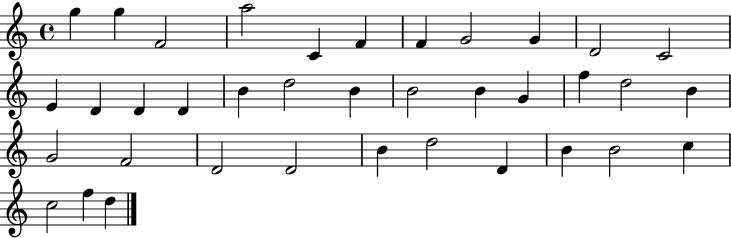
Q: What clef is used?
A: treble